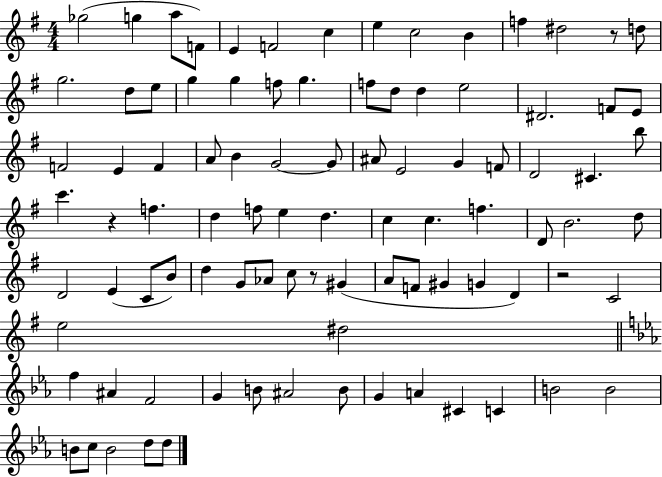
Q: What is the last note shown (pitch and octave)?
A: D5